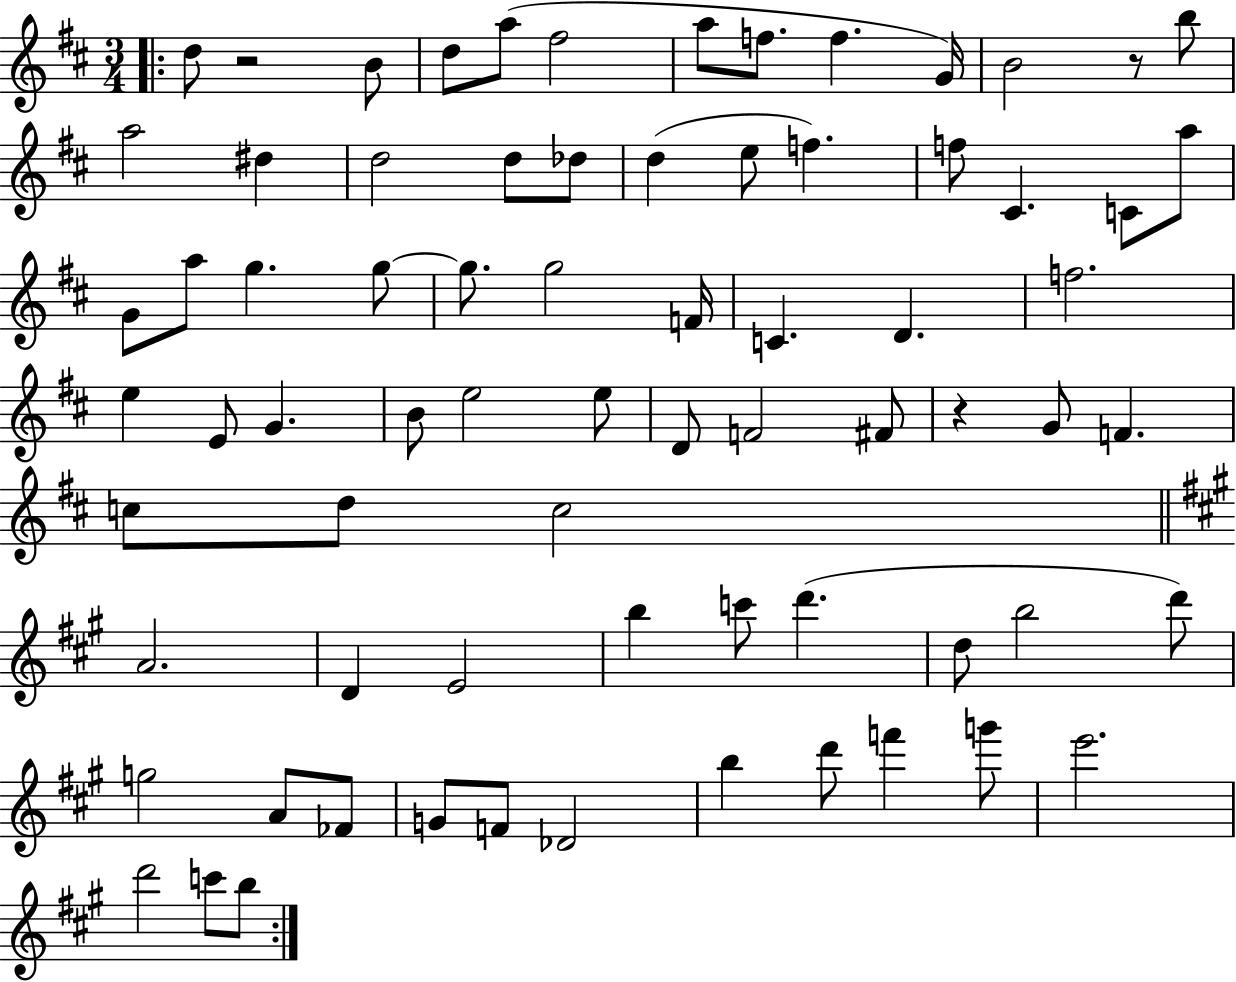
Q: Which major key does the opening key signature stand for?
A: D major